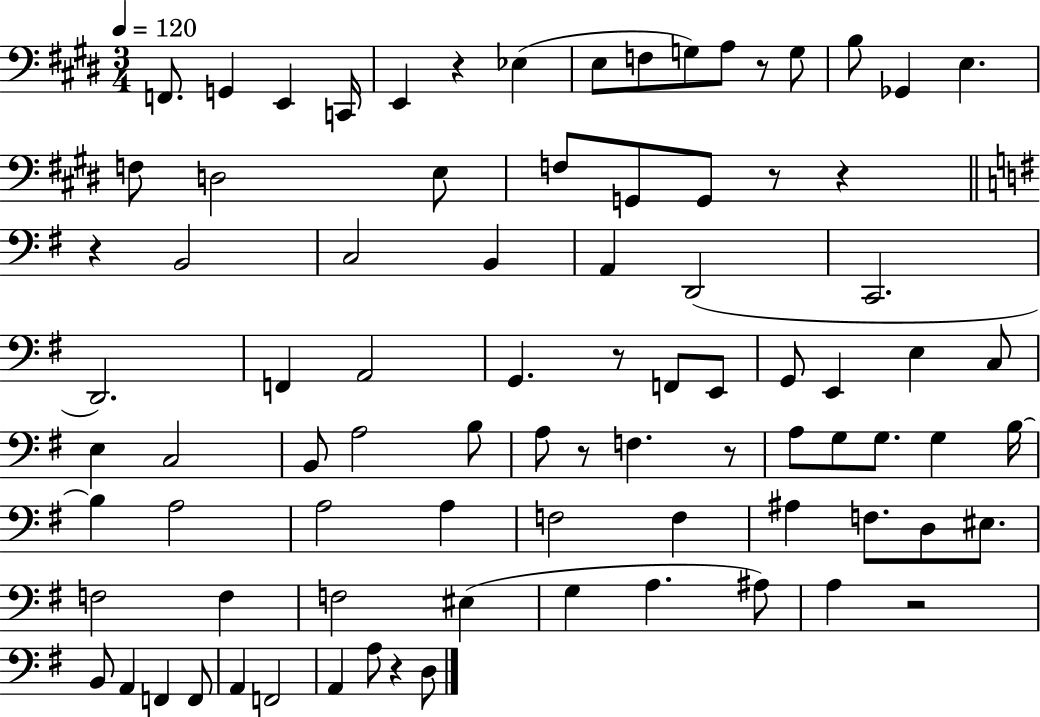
F2/e. G2/q E2/q C2/s E2/q R/q Eb3/q E3/e F3/e G3/e A3/e R/e G3/e B3/e Gb2/q E3/q. F3/e D3/h E3/e F3/e G2/e G2/e R/e R/q R/q B2/h C3/h B2/q A2/q D2/h C2/h. D2/h. F2/q A2/h G2/q. R/e F2/e E2/e G2/e E2/q E3/q C3/e E3/q C3/h B2/e A3/h B3/e A3/e R/e F3/q. R/e A3/e G3/e G3/e. G3/q B3/s B3/q A3/h A3/h A3/q F3/h F3/q A#3/q F3/e. D3/e E#3/e. F3/h F3/q F3/h E#3/q G3/q A3/q. A#3/e A3/q R/h B2/e A2/q F2/q F2/e A2/q F2/h A2/q A3/e R/q D3/e